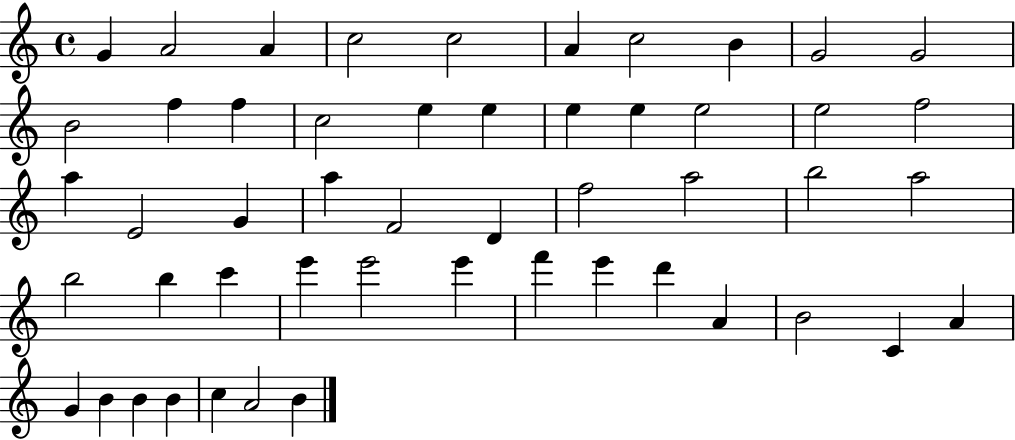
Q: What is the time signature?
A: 4/4